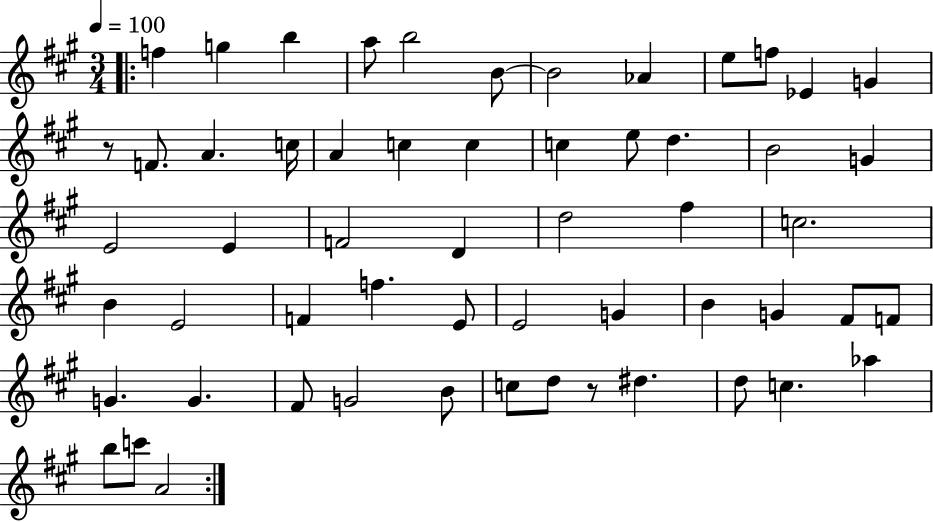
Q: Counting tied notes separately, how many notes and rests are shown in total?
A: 57